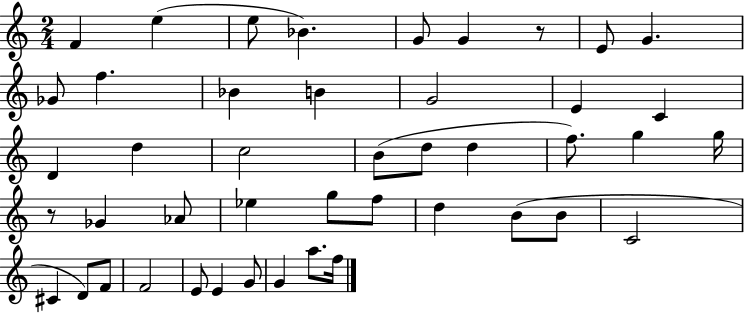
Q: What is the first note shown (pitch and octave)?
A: F4